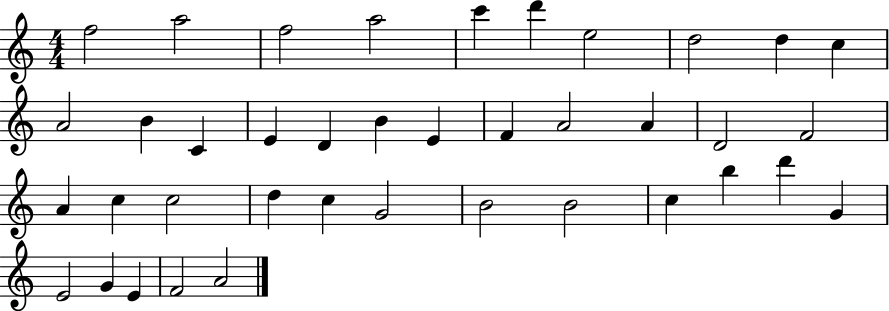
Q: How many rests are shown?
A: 0